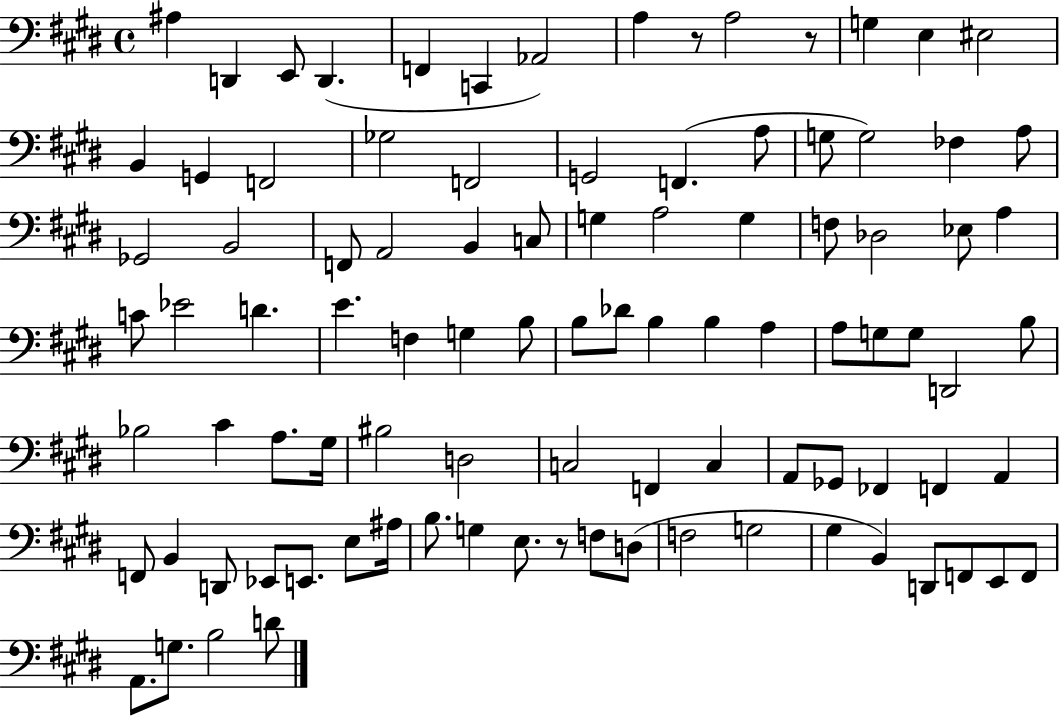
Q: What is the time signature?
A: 4/4